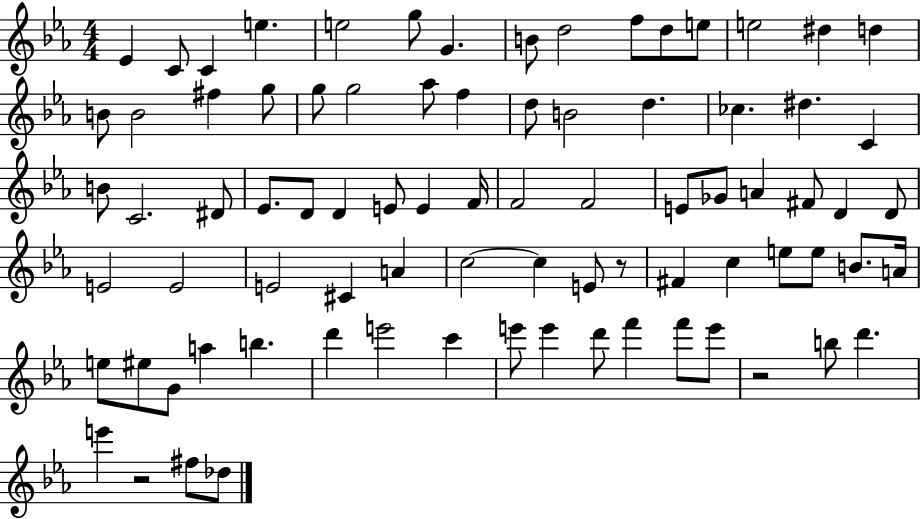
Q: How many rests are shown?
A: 3